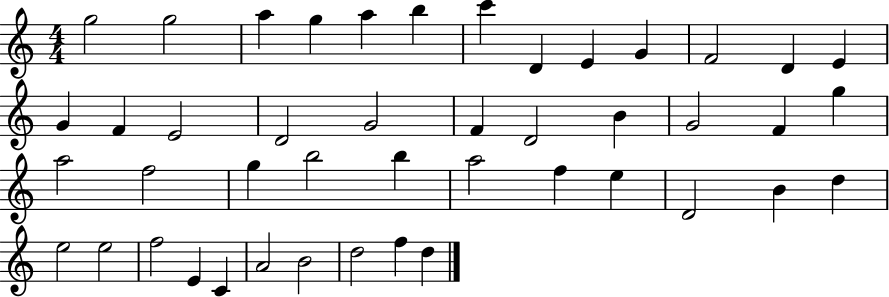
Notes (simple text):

G5/h G5/h A5/q G5/q A5/q B5/q C6/q D4/q E4/q G4/q F4/h D4/q E4/q G4/q F4/q E4/h D4/h G4/h F4/q D4/h B4/q G4/h F4/q G5/q A5/h F5/h G5/q B5/h B5/q A5/h F5/q E5/q D4/h B4/q D5/q E5/h E5/h F5/h E4/q C4/q A4/h B4/h D5/h F5/q D5/q